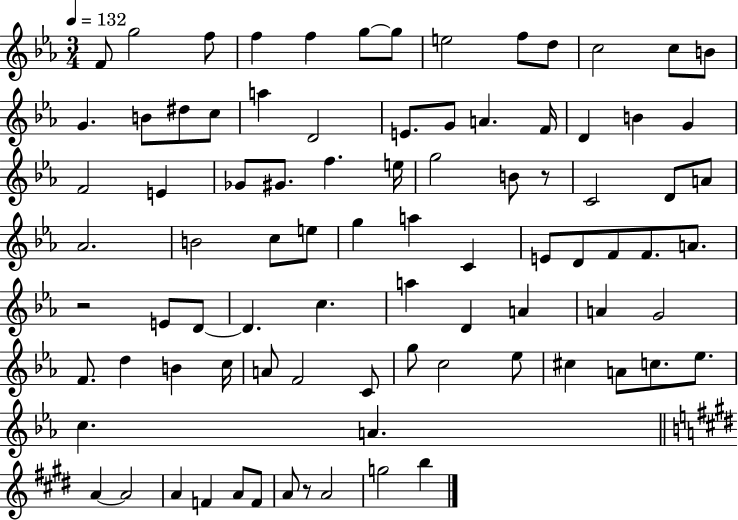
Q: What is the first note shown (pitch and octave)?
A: F4